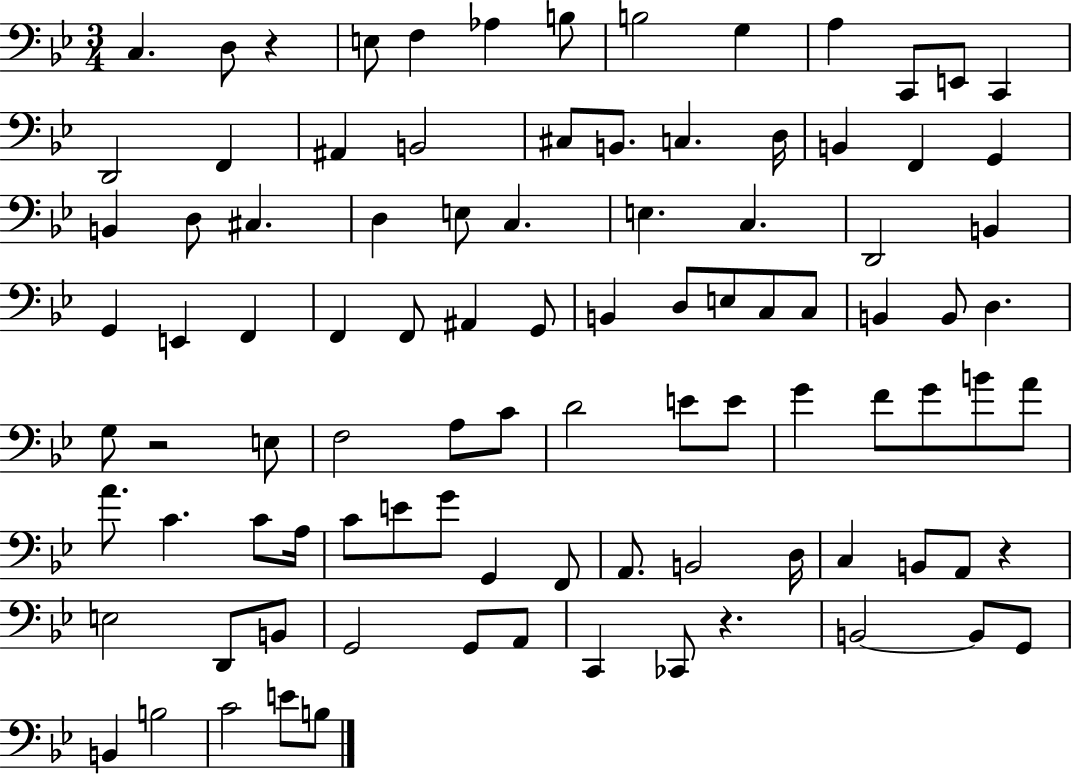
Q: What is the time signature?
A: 3/4